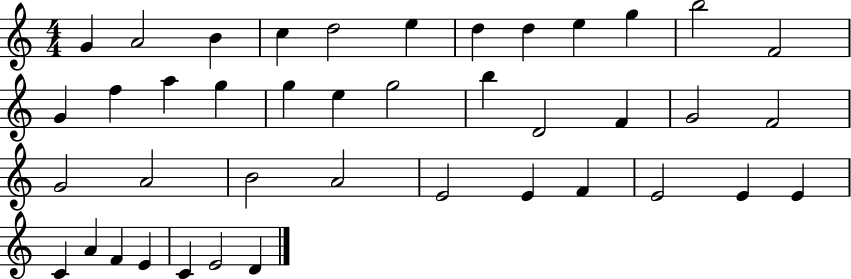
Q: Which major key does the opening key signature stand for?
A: C major